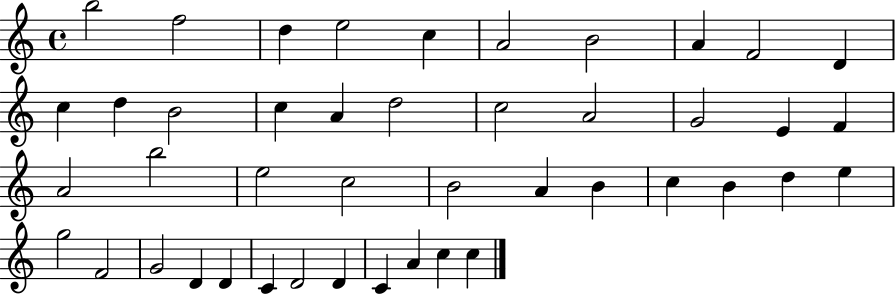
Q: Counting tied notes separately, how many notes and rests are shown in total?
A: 44